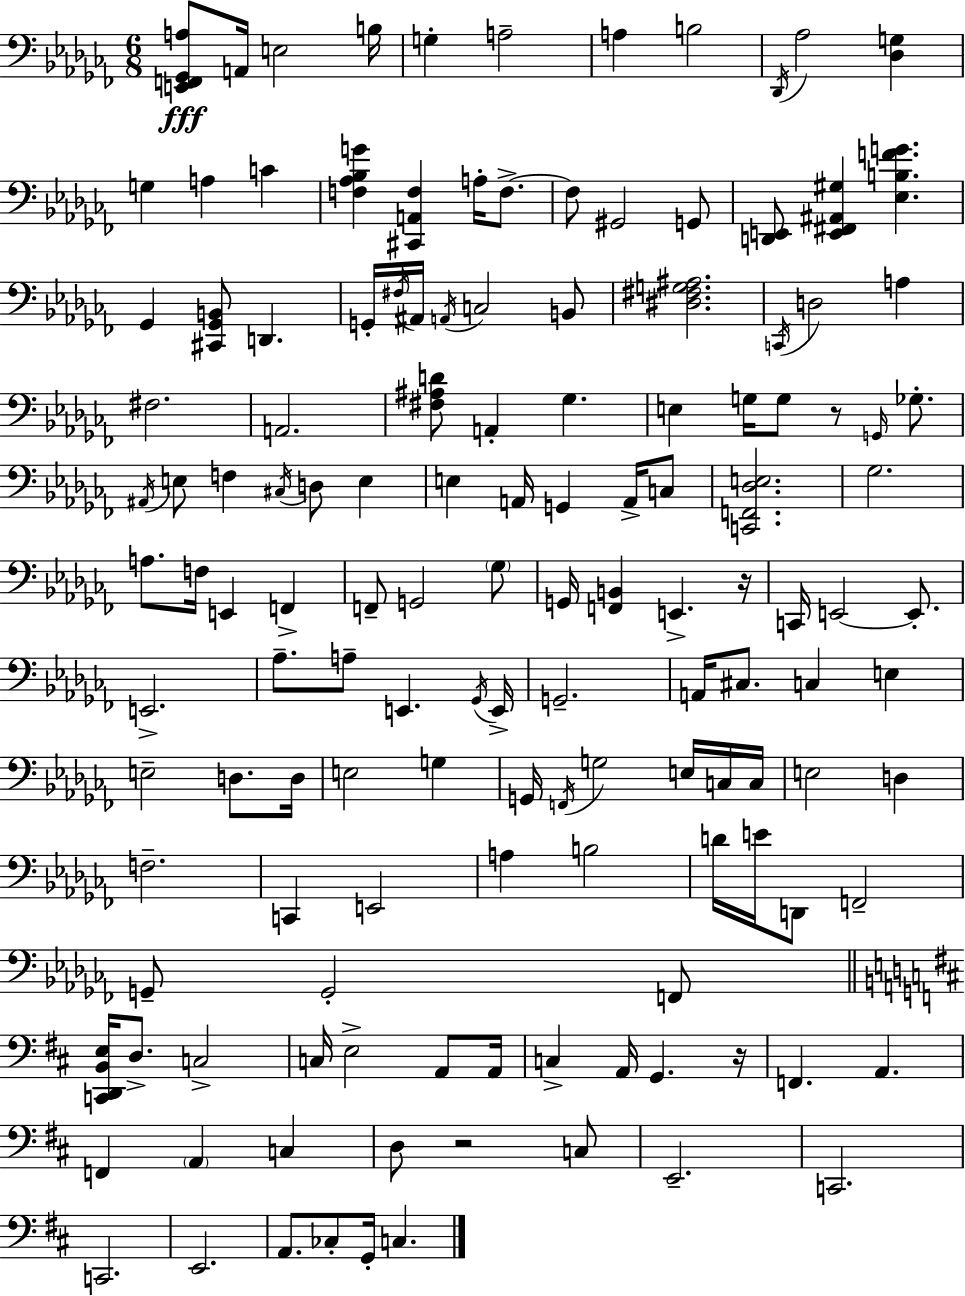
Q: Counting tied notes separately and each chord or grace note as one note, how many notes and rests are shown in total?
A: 138